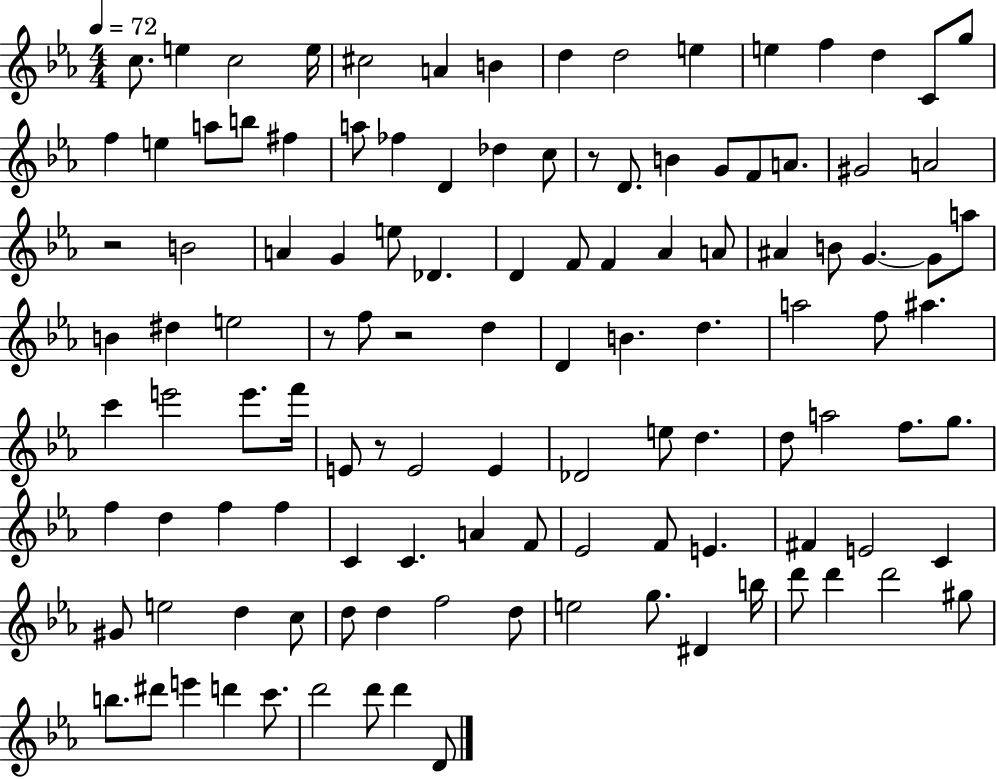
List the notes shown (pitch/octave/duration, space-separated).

C5/e. E5/q C5/h E5/s C#5/h A4/q B4/q D5/q D5/h E5/q E5/q F5/q D5/q C4/e G5/e F5/q E5/q A5/e B5/e F#5/q A5/e Fb5/q D4/q Db5/q C5/e R/e D4/e. B4/q G4/e F4/e A4/e. G#4/h A4/h R/h B4/h A4/q G4/q E5/e Db4/q. D4/q F4/e F4/q Ab4/q A4/e A#4/q B4/e G4/q. G4/e A5/e B4/q D#5/q E5/h R/e F5/e R/h D5/q D4/q B4/q. D5/q. A5/h F5/e A#5/q. C6/q E6/h E6/e. F6/s E4/e R/e E4/h E4/q Db4/h E5/e D5/q. D5/e A5/h F5/e. G5/e. F5/q D5/q F5/q F5/q C4/q C4/q. A4/q F4/e Eb4/h F4/e E4/q. F#4/q E4/h C4/q G#4/e E5/h D5/q C5/e D5/e D5/q F5/h D5/e E5/h G5/e. D#4/q B5/s D6/e D6/q D6/h G#5/e B5/e. D#6/e E6/q D6/q C6/e. D6/h D6/e D6/q D4/e